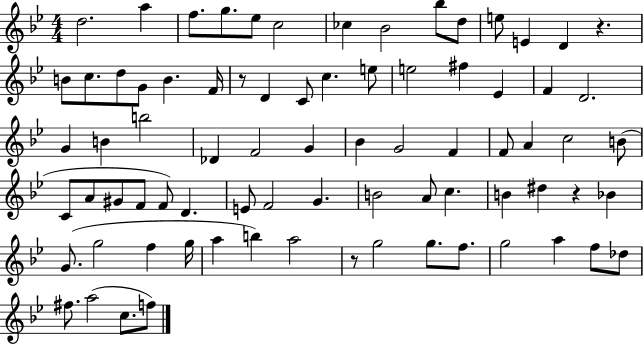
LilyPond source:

{
  \clef treble
  \numericTimeSignature
  \time 4/4
  \key bes \major
  d''2. a''4 | f''8. g''8. ees''8 c''2 | ces''4 bes'2 bes''8 d''8 | e''8 e'4 d'4 r4. | \break b'8 c''8. d''8 g'8 b'4. f'16 | r8 d'4 c'8 c''4. e''8 | e''2 fis''4 ees'4 | f'4 d'2. | \break g'4 b'4 b''2 | des'4 f'2 g'4 | bes'4 g'2 f'4 | f'8 a'4 c''2 b'8( | \break c'8 a'8 gis'8 f'8 f'8) d'4. | e'8 f'2 g'4. | b'2 a'8 c''4. | b'4 dis''4 r4 bes'4 | \break g'8.( g''2 f''4 g''16 | a''4 b''4) a''2 | r8 g''2 g''8. f''8. | g''2 a''4 f''8 des''8 | \break fis''8. a''2( c''8. f''8) | \bar "|."
}